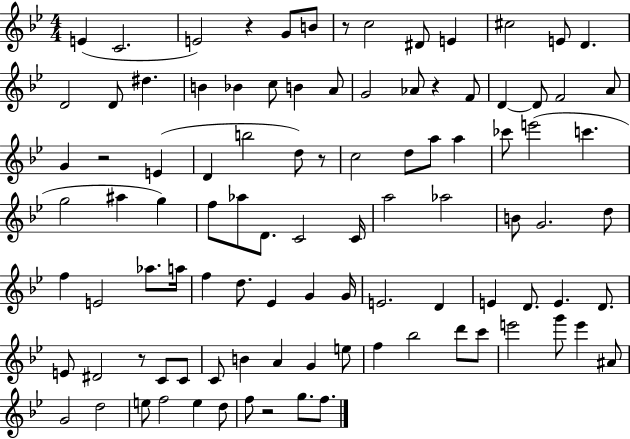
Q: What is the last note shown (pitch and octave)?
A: F5